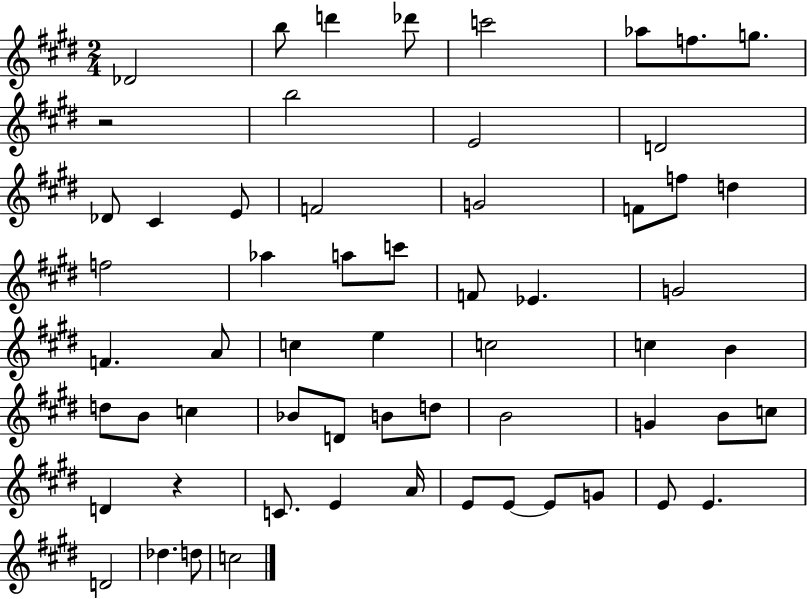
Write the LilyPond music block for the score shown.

{
  \clef treble
  \numericTimeSignature
  \time 2/4
  \key e \major
  des'2 | b''8 d'''4 des'''8 | c'''2 | aes''8 f''8. g''8. | \break r2 | b''2 | e'2 | d'2 | \break des'8 cis'4 e'8 | f'2 | g'2 | f'8 f''8 d''4 | \break f''2 | aes''4 a''8 c'''8 | f'8 ees'4. | g'2 | \break f'4. a'8 | c''4 e''4 | c''2 | c''4 b'4 | \break d''8 b'8 c''4 | bes'8 d'8 b'8 d''8 | b'2 | g'4 b'8 c''8 | \break d'4 r4 | c'8. e'4 a'16 | e'8 e'8~ e'8 g'8 | e'8 e'4. | \break d'2 | des''4. d''8 | c''2 | \bar "|."
}